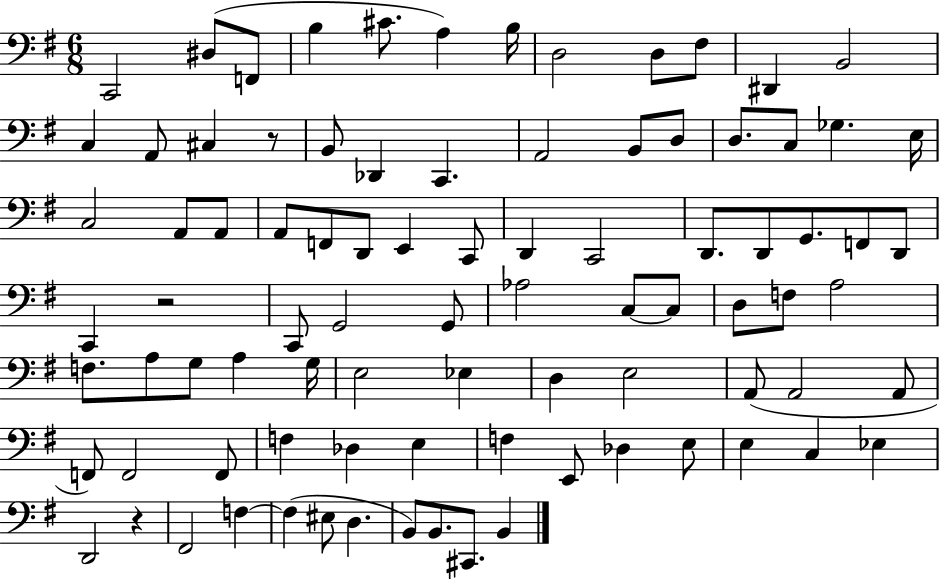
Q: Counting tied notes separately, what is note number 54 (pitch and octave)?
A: A3